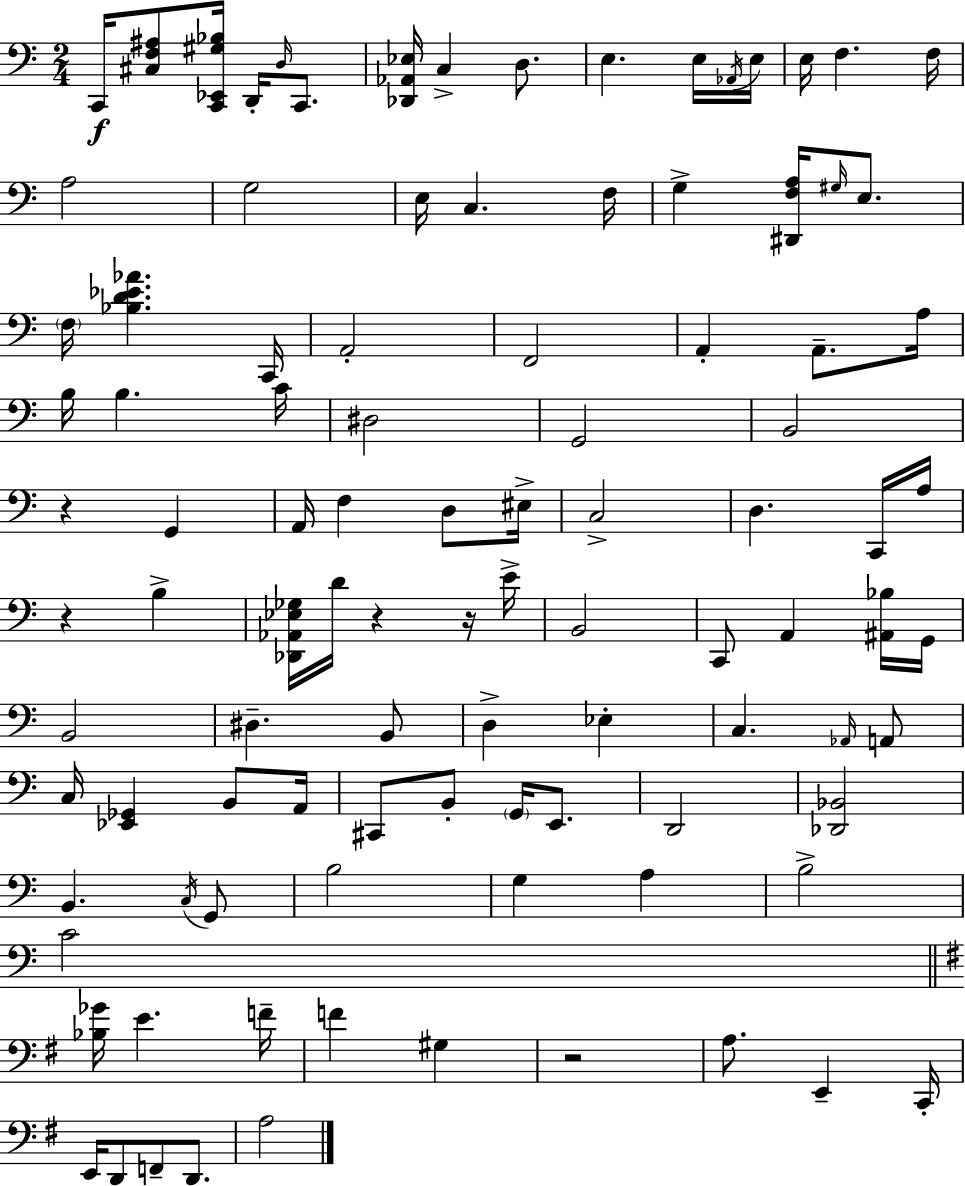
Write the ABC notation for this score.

X:1
T:
M:2/4
L:1/8
K:Am clef=bass
!f!C,,/2 [^C,F,^A,] [=C,,_E,,^G,_B,]/2 .D,,/2 {D,/2} =C,,3/2 | [_D,,_A,,_E,]/2 !accent!C,2 =D,3/2 | E,3 E,/2 {/_A,,/2} E,/2 | E,/2 F,3 F,/2 |
A,4 | G,4 | E,/2 C,3 F,/2 | !accent!G,2 [^D,,F,A,]/2 {^G,/2} E,3/2 |
F,/2 [_B,D_E_A]3 C,,/2 | .A,,4 | F,,4 | .A,,2 !tenuto!A,,3/2 A,/2 |
B,/2 B,3 C/2 | ^D,4 | G,,4 | B,,4 |
z2 G,,2 | A,,/2 F,2 D, !accent!^E,/2 | !accent!C,4 | D,3 C,,/2 A,/2 |
z2 !accent!B,2 | [_D,,_A,,_E,_G,]/2 =D/2 z2 z/2 !accent!=E/2 | B,,4 | C,, A,,2 [^A,,_B,]/2 G,,/2 |
B,,4 | !tenuto!^D,3 B,, | !accent!D,2 ._E,2 | C,3 {_A,,/2} =A,, |
C,/2 [_E,,_G,,]2 B,, A,,/2 | ^C,, .B,, G,,/2 E,,3/2 | D,,4 | [_D,,_B,,]4 |
B,,3 {/C,/2} G,, | B,4 | G,2 A,2 | !accent!B,4 |
C4 ||
K:G clef=bass
[_B,_G]/2 E3 !tenuto!=F/2 | =F2 ^G,2 | z4 | A,3/2 !tenuto!E,,2 .C,,/2 |
E,,/2 D,, !tenuto!=F,, D,,3/2 | A,4 |]